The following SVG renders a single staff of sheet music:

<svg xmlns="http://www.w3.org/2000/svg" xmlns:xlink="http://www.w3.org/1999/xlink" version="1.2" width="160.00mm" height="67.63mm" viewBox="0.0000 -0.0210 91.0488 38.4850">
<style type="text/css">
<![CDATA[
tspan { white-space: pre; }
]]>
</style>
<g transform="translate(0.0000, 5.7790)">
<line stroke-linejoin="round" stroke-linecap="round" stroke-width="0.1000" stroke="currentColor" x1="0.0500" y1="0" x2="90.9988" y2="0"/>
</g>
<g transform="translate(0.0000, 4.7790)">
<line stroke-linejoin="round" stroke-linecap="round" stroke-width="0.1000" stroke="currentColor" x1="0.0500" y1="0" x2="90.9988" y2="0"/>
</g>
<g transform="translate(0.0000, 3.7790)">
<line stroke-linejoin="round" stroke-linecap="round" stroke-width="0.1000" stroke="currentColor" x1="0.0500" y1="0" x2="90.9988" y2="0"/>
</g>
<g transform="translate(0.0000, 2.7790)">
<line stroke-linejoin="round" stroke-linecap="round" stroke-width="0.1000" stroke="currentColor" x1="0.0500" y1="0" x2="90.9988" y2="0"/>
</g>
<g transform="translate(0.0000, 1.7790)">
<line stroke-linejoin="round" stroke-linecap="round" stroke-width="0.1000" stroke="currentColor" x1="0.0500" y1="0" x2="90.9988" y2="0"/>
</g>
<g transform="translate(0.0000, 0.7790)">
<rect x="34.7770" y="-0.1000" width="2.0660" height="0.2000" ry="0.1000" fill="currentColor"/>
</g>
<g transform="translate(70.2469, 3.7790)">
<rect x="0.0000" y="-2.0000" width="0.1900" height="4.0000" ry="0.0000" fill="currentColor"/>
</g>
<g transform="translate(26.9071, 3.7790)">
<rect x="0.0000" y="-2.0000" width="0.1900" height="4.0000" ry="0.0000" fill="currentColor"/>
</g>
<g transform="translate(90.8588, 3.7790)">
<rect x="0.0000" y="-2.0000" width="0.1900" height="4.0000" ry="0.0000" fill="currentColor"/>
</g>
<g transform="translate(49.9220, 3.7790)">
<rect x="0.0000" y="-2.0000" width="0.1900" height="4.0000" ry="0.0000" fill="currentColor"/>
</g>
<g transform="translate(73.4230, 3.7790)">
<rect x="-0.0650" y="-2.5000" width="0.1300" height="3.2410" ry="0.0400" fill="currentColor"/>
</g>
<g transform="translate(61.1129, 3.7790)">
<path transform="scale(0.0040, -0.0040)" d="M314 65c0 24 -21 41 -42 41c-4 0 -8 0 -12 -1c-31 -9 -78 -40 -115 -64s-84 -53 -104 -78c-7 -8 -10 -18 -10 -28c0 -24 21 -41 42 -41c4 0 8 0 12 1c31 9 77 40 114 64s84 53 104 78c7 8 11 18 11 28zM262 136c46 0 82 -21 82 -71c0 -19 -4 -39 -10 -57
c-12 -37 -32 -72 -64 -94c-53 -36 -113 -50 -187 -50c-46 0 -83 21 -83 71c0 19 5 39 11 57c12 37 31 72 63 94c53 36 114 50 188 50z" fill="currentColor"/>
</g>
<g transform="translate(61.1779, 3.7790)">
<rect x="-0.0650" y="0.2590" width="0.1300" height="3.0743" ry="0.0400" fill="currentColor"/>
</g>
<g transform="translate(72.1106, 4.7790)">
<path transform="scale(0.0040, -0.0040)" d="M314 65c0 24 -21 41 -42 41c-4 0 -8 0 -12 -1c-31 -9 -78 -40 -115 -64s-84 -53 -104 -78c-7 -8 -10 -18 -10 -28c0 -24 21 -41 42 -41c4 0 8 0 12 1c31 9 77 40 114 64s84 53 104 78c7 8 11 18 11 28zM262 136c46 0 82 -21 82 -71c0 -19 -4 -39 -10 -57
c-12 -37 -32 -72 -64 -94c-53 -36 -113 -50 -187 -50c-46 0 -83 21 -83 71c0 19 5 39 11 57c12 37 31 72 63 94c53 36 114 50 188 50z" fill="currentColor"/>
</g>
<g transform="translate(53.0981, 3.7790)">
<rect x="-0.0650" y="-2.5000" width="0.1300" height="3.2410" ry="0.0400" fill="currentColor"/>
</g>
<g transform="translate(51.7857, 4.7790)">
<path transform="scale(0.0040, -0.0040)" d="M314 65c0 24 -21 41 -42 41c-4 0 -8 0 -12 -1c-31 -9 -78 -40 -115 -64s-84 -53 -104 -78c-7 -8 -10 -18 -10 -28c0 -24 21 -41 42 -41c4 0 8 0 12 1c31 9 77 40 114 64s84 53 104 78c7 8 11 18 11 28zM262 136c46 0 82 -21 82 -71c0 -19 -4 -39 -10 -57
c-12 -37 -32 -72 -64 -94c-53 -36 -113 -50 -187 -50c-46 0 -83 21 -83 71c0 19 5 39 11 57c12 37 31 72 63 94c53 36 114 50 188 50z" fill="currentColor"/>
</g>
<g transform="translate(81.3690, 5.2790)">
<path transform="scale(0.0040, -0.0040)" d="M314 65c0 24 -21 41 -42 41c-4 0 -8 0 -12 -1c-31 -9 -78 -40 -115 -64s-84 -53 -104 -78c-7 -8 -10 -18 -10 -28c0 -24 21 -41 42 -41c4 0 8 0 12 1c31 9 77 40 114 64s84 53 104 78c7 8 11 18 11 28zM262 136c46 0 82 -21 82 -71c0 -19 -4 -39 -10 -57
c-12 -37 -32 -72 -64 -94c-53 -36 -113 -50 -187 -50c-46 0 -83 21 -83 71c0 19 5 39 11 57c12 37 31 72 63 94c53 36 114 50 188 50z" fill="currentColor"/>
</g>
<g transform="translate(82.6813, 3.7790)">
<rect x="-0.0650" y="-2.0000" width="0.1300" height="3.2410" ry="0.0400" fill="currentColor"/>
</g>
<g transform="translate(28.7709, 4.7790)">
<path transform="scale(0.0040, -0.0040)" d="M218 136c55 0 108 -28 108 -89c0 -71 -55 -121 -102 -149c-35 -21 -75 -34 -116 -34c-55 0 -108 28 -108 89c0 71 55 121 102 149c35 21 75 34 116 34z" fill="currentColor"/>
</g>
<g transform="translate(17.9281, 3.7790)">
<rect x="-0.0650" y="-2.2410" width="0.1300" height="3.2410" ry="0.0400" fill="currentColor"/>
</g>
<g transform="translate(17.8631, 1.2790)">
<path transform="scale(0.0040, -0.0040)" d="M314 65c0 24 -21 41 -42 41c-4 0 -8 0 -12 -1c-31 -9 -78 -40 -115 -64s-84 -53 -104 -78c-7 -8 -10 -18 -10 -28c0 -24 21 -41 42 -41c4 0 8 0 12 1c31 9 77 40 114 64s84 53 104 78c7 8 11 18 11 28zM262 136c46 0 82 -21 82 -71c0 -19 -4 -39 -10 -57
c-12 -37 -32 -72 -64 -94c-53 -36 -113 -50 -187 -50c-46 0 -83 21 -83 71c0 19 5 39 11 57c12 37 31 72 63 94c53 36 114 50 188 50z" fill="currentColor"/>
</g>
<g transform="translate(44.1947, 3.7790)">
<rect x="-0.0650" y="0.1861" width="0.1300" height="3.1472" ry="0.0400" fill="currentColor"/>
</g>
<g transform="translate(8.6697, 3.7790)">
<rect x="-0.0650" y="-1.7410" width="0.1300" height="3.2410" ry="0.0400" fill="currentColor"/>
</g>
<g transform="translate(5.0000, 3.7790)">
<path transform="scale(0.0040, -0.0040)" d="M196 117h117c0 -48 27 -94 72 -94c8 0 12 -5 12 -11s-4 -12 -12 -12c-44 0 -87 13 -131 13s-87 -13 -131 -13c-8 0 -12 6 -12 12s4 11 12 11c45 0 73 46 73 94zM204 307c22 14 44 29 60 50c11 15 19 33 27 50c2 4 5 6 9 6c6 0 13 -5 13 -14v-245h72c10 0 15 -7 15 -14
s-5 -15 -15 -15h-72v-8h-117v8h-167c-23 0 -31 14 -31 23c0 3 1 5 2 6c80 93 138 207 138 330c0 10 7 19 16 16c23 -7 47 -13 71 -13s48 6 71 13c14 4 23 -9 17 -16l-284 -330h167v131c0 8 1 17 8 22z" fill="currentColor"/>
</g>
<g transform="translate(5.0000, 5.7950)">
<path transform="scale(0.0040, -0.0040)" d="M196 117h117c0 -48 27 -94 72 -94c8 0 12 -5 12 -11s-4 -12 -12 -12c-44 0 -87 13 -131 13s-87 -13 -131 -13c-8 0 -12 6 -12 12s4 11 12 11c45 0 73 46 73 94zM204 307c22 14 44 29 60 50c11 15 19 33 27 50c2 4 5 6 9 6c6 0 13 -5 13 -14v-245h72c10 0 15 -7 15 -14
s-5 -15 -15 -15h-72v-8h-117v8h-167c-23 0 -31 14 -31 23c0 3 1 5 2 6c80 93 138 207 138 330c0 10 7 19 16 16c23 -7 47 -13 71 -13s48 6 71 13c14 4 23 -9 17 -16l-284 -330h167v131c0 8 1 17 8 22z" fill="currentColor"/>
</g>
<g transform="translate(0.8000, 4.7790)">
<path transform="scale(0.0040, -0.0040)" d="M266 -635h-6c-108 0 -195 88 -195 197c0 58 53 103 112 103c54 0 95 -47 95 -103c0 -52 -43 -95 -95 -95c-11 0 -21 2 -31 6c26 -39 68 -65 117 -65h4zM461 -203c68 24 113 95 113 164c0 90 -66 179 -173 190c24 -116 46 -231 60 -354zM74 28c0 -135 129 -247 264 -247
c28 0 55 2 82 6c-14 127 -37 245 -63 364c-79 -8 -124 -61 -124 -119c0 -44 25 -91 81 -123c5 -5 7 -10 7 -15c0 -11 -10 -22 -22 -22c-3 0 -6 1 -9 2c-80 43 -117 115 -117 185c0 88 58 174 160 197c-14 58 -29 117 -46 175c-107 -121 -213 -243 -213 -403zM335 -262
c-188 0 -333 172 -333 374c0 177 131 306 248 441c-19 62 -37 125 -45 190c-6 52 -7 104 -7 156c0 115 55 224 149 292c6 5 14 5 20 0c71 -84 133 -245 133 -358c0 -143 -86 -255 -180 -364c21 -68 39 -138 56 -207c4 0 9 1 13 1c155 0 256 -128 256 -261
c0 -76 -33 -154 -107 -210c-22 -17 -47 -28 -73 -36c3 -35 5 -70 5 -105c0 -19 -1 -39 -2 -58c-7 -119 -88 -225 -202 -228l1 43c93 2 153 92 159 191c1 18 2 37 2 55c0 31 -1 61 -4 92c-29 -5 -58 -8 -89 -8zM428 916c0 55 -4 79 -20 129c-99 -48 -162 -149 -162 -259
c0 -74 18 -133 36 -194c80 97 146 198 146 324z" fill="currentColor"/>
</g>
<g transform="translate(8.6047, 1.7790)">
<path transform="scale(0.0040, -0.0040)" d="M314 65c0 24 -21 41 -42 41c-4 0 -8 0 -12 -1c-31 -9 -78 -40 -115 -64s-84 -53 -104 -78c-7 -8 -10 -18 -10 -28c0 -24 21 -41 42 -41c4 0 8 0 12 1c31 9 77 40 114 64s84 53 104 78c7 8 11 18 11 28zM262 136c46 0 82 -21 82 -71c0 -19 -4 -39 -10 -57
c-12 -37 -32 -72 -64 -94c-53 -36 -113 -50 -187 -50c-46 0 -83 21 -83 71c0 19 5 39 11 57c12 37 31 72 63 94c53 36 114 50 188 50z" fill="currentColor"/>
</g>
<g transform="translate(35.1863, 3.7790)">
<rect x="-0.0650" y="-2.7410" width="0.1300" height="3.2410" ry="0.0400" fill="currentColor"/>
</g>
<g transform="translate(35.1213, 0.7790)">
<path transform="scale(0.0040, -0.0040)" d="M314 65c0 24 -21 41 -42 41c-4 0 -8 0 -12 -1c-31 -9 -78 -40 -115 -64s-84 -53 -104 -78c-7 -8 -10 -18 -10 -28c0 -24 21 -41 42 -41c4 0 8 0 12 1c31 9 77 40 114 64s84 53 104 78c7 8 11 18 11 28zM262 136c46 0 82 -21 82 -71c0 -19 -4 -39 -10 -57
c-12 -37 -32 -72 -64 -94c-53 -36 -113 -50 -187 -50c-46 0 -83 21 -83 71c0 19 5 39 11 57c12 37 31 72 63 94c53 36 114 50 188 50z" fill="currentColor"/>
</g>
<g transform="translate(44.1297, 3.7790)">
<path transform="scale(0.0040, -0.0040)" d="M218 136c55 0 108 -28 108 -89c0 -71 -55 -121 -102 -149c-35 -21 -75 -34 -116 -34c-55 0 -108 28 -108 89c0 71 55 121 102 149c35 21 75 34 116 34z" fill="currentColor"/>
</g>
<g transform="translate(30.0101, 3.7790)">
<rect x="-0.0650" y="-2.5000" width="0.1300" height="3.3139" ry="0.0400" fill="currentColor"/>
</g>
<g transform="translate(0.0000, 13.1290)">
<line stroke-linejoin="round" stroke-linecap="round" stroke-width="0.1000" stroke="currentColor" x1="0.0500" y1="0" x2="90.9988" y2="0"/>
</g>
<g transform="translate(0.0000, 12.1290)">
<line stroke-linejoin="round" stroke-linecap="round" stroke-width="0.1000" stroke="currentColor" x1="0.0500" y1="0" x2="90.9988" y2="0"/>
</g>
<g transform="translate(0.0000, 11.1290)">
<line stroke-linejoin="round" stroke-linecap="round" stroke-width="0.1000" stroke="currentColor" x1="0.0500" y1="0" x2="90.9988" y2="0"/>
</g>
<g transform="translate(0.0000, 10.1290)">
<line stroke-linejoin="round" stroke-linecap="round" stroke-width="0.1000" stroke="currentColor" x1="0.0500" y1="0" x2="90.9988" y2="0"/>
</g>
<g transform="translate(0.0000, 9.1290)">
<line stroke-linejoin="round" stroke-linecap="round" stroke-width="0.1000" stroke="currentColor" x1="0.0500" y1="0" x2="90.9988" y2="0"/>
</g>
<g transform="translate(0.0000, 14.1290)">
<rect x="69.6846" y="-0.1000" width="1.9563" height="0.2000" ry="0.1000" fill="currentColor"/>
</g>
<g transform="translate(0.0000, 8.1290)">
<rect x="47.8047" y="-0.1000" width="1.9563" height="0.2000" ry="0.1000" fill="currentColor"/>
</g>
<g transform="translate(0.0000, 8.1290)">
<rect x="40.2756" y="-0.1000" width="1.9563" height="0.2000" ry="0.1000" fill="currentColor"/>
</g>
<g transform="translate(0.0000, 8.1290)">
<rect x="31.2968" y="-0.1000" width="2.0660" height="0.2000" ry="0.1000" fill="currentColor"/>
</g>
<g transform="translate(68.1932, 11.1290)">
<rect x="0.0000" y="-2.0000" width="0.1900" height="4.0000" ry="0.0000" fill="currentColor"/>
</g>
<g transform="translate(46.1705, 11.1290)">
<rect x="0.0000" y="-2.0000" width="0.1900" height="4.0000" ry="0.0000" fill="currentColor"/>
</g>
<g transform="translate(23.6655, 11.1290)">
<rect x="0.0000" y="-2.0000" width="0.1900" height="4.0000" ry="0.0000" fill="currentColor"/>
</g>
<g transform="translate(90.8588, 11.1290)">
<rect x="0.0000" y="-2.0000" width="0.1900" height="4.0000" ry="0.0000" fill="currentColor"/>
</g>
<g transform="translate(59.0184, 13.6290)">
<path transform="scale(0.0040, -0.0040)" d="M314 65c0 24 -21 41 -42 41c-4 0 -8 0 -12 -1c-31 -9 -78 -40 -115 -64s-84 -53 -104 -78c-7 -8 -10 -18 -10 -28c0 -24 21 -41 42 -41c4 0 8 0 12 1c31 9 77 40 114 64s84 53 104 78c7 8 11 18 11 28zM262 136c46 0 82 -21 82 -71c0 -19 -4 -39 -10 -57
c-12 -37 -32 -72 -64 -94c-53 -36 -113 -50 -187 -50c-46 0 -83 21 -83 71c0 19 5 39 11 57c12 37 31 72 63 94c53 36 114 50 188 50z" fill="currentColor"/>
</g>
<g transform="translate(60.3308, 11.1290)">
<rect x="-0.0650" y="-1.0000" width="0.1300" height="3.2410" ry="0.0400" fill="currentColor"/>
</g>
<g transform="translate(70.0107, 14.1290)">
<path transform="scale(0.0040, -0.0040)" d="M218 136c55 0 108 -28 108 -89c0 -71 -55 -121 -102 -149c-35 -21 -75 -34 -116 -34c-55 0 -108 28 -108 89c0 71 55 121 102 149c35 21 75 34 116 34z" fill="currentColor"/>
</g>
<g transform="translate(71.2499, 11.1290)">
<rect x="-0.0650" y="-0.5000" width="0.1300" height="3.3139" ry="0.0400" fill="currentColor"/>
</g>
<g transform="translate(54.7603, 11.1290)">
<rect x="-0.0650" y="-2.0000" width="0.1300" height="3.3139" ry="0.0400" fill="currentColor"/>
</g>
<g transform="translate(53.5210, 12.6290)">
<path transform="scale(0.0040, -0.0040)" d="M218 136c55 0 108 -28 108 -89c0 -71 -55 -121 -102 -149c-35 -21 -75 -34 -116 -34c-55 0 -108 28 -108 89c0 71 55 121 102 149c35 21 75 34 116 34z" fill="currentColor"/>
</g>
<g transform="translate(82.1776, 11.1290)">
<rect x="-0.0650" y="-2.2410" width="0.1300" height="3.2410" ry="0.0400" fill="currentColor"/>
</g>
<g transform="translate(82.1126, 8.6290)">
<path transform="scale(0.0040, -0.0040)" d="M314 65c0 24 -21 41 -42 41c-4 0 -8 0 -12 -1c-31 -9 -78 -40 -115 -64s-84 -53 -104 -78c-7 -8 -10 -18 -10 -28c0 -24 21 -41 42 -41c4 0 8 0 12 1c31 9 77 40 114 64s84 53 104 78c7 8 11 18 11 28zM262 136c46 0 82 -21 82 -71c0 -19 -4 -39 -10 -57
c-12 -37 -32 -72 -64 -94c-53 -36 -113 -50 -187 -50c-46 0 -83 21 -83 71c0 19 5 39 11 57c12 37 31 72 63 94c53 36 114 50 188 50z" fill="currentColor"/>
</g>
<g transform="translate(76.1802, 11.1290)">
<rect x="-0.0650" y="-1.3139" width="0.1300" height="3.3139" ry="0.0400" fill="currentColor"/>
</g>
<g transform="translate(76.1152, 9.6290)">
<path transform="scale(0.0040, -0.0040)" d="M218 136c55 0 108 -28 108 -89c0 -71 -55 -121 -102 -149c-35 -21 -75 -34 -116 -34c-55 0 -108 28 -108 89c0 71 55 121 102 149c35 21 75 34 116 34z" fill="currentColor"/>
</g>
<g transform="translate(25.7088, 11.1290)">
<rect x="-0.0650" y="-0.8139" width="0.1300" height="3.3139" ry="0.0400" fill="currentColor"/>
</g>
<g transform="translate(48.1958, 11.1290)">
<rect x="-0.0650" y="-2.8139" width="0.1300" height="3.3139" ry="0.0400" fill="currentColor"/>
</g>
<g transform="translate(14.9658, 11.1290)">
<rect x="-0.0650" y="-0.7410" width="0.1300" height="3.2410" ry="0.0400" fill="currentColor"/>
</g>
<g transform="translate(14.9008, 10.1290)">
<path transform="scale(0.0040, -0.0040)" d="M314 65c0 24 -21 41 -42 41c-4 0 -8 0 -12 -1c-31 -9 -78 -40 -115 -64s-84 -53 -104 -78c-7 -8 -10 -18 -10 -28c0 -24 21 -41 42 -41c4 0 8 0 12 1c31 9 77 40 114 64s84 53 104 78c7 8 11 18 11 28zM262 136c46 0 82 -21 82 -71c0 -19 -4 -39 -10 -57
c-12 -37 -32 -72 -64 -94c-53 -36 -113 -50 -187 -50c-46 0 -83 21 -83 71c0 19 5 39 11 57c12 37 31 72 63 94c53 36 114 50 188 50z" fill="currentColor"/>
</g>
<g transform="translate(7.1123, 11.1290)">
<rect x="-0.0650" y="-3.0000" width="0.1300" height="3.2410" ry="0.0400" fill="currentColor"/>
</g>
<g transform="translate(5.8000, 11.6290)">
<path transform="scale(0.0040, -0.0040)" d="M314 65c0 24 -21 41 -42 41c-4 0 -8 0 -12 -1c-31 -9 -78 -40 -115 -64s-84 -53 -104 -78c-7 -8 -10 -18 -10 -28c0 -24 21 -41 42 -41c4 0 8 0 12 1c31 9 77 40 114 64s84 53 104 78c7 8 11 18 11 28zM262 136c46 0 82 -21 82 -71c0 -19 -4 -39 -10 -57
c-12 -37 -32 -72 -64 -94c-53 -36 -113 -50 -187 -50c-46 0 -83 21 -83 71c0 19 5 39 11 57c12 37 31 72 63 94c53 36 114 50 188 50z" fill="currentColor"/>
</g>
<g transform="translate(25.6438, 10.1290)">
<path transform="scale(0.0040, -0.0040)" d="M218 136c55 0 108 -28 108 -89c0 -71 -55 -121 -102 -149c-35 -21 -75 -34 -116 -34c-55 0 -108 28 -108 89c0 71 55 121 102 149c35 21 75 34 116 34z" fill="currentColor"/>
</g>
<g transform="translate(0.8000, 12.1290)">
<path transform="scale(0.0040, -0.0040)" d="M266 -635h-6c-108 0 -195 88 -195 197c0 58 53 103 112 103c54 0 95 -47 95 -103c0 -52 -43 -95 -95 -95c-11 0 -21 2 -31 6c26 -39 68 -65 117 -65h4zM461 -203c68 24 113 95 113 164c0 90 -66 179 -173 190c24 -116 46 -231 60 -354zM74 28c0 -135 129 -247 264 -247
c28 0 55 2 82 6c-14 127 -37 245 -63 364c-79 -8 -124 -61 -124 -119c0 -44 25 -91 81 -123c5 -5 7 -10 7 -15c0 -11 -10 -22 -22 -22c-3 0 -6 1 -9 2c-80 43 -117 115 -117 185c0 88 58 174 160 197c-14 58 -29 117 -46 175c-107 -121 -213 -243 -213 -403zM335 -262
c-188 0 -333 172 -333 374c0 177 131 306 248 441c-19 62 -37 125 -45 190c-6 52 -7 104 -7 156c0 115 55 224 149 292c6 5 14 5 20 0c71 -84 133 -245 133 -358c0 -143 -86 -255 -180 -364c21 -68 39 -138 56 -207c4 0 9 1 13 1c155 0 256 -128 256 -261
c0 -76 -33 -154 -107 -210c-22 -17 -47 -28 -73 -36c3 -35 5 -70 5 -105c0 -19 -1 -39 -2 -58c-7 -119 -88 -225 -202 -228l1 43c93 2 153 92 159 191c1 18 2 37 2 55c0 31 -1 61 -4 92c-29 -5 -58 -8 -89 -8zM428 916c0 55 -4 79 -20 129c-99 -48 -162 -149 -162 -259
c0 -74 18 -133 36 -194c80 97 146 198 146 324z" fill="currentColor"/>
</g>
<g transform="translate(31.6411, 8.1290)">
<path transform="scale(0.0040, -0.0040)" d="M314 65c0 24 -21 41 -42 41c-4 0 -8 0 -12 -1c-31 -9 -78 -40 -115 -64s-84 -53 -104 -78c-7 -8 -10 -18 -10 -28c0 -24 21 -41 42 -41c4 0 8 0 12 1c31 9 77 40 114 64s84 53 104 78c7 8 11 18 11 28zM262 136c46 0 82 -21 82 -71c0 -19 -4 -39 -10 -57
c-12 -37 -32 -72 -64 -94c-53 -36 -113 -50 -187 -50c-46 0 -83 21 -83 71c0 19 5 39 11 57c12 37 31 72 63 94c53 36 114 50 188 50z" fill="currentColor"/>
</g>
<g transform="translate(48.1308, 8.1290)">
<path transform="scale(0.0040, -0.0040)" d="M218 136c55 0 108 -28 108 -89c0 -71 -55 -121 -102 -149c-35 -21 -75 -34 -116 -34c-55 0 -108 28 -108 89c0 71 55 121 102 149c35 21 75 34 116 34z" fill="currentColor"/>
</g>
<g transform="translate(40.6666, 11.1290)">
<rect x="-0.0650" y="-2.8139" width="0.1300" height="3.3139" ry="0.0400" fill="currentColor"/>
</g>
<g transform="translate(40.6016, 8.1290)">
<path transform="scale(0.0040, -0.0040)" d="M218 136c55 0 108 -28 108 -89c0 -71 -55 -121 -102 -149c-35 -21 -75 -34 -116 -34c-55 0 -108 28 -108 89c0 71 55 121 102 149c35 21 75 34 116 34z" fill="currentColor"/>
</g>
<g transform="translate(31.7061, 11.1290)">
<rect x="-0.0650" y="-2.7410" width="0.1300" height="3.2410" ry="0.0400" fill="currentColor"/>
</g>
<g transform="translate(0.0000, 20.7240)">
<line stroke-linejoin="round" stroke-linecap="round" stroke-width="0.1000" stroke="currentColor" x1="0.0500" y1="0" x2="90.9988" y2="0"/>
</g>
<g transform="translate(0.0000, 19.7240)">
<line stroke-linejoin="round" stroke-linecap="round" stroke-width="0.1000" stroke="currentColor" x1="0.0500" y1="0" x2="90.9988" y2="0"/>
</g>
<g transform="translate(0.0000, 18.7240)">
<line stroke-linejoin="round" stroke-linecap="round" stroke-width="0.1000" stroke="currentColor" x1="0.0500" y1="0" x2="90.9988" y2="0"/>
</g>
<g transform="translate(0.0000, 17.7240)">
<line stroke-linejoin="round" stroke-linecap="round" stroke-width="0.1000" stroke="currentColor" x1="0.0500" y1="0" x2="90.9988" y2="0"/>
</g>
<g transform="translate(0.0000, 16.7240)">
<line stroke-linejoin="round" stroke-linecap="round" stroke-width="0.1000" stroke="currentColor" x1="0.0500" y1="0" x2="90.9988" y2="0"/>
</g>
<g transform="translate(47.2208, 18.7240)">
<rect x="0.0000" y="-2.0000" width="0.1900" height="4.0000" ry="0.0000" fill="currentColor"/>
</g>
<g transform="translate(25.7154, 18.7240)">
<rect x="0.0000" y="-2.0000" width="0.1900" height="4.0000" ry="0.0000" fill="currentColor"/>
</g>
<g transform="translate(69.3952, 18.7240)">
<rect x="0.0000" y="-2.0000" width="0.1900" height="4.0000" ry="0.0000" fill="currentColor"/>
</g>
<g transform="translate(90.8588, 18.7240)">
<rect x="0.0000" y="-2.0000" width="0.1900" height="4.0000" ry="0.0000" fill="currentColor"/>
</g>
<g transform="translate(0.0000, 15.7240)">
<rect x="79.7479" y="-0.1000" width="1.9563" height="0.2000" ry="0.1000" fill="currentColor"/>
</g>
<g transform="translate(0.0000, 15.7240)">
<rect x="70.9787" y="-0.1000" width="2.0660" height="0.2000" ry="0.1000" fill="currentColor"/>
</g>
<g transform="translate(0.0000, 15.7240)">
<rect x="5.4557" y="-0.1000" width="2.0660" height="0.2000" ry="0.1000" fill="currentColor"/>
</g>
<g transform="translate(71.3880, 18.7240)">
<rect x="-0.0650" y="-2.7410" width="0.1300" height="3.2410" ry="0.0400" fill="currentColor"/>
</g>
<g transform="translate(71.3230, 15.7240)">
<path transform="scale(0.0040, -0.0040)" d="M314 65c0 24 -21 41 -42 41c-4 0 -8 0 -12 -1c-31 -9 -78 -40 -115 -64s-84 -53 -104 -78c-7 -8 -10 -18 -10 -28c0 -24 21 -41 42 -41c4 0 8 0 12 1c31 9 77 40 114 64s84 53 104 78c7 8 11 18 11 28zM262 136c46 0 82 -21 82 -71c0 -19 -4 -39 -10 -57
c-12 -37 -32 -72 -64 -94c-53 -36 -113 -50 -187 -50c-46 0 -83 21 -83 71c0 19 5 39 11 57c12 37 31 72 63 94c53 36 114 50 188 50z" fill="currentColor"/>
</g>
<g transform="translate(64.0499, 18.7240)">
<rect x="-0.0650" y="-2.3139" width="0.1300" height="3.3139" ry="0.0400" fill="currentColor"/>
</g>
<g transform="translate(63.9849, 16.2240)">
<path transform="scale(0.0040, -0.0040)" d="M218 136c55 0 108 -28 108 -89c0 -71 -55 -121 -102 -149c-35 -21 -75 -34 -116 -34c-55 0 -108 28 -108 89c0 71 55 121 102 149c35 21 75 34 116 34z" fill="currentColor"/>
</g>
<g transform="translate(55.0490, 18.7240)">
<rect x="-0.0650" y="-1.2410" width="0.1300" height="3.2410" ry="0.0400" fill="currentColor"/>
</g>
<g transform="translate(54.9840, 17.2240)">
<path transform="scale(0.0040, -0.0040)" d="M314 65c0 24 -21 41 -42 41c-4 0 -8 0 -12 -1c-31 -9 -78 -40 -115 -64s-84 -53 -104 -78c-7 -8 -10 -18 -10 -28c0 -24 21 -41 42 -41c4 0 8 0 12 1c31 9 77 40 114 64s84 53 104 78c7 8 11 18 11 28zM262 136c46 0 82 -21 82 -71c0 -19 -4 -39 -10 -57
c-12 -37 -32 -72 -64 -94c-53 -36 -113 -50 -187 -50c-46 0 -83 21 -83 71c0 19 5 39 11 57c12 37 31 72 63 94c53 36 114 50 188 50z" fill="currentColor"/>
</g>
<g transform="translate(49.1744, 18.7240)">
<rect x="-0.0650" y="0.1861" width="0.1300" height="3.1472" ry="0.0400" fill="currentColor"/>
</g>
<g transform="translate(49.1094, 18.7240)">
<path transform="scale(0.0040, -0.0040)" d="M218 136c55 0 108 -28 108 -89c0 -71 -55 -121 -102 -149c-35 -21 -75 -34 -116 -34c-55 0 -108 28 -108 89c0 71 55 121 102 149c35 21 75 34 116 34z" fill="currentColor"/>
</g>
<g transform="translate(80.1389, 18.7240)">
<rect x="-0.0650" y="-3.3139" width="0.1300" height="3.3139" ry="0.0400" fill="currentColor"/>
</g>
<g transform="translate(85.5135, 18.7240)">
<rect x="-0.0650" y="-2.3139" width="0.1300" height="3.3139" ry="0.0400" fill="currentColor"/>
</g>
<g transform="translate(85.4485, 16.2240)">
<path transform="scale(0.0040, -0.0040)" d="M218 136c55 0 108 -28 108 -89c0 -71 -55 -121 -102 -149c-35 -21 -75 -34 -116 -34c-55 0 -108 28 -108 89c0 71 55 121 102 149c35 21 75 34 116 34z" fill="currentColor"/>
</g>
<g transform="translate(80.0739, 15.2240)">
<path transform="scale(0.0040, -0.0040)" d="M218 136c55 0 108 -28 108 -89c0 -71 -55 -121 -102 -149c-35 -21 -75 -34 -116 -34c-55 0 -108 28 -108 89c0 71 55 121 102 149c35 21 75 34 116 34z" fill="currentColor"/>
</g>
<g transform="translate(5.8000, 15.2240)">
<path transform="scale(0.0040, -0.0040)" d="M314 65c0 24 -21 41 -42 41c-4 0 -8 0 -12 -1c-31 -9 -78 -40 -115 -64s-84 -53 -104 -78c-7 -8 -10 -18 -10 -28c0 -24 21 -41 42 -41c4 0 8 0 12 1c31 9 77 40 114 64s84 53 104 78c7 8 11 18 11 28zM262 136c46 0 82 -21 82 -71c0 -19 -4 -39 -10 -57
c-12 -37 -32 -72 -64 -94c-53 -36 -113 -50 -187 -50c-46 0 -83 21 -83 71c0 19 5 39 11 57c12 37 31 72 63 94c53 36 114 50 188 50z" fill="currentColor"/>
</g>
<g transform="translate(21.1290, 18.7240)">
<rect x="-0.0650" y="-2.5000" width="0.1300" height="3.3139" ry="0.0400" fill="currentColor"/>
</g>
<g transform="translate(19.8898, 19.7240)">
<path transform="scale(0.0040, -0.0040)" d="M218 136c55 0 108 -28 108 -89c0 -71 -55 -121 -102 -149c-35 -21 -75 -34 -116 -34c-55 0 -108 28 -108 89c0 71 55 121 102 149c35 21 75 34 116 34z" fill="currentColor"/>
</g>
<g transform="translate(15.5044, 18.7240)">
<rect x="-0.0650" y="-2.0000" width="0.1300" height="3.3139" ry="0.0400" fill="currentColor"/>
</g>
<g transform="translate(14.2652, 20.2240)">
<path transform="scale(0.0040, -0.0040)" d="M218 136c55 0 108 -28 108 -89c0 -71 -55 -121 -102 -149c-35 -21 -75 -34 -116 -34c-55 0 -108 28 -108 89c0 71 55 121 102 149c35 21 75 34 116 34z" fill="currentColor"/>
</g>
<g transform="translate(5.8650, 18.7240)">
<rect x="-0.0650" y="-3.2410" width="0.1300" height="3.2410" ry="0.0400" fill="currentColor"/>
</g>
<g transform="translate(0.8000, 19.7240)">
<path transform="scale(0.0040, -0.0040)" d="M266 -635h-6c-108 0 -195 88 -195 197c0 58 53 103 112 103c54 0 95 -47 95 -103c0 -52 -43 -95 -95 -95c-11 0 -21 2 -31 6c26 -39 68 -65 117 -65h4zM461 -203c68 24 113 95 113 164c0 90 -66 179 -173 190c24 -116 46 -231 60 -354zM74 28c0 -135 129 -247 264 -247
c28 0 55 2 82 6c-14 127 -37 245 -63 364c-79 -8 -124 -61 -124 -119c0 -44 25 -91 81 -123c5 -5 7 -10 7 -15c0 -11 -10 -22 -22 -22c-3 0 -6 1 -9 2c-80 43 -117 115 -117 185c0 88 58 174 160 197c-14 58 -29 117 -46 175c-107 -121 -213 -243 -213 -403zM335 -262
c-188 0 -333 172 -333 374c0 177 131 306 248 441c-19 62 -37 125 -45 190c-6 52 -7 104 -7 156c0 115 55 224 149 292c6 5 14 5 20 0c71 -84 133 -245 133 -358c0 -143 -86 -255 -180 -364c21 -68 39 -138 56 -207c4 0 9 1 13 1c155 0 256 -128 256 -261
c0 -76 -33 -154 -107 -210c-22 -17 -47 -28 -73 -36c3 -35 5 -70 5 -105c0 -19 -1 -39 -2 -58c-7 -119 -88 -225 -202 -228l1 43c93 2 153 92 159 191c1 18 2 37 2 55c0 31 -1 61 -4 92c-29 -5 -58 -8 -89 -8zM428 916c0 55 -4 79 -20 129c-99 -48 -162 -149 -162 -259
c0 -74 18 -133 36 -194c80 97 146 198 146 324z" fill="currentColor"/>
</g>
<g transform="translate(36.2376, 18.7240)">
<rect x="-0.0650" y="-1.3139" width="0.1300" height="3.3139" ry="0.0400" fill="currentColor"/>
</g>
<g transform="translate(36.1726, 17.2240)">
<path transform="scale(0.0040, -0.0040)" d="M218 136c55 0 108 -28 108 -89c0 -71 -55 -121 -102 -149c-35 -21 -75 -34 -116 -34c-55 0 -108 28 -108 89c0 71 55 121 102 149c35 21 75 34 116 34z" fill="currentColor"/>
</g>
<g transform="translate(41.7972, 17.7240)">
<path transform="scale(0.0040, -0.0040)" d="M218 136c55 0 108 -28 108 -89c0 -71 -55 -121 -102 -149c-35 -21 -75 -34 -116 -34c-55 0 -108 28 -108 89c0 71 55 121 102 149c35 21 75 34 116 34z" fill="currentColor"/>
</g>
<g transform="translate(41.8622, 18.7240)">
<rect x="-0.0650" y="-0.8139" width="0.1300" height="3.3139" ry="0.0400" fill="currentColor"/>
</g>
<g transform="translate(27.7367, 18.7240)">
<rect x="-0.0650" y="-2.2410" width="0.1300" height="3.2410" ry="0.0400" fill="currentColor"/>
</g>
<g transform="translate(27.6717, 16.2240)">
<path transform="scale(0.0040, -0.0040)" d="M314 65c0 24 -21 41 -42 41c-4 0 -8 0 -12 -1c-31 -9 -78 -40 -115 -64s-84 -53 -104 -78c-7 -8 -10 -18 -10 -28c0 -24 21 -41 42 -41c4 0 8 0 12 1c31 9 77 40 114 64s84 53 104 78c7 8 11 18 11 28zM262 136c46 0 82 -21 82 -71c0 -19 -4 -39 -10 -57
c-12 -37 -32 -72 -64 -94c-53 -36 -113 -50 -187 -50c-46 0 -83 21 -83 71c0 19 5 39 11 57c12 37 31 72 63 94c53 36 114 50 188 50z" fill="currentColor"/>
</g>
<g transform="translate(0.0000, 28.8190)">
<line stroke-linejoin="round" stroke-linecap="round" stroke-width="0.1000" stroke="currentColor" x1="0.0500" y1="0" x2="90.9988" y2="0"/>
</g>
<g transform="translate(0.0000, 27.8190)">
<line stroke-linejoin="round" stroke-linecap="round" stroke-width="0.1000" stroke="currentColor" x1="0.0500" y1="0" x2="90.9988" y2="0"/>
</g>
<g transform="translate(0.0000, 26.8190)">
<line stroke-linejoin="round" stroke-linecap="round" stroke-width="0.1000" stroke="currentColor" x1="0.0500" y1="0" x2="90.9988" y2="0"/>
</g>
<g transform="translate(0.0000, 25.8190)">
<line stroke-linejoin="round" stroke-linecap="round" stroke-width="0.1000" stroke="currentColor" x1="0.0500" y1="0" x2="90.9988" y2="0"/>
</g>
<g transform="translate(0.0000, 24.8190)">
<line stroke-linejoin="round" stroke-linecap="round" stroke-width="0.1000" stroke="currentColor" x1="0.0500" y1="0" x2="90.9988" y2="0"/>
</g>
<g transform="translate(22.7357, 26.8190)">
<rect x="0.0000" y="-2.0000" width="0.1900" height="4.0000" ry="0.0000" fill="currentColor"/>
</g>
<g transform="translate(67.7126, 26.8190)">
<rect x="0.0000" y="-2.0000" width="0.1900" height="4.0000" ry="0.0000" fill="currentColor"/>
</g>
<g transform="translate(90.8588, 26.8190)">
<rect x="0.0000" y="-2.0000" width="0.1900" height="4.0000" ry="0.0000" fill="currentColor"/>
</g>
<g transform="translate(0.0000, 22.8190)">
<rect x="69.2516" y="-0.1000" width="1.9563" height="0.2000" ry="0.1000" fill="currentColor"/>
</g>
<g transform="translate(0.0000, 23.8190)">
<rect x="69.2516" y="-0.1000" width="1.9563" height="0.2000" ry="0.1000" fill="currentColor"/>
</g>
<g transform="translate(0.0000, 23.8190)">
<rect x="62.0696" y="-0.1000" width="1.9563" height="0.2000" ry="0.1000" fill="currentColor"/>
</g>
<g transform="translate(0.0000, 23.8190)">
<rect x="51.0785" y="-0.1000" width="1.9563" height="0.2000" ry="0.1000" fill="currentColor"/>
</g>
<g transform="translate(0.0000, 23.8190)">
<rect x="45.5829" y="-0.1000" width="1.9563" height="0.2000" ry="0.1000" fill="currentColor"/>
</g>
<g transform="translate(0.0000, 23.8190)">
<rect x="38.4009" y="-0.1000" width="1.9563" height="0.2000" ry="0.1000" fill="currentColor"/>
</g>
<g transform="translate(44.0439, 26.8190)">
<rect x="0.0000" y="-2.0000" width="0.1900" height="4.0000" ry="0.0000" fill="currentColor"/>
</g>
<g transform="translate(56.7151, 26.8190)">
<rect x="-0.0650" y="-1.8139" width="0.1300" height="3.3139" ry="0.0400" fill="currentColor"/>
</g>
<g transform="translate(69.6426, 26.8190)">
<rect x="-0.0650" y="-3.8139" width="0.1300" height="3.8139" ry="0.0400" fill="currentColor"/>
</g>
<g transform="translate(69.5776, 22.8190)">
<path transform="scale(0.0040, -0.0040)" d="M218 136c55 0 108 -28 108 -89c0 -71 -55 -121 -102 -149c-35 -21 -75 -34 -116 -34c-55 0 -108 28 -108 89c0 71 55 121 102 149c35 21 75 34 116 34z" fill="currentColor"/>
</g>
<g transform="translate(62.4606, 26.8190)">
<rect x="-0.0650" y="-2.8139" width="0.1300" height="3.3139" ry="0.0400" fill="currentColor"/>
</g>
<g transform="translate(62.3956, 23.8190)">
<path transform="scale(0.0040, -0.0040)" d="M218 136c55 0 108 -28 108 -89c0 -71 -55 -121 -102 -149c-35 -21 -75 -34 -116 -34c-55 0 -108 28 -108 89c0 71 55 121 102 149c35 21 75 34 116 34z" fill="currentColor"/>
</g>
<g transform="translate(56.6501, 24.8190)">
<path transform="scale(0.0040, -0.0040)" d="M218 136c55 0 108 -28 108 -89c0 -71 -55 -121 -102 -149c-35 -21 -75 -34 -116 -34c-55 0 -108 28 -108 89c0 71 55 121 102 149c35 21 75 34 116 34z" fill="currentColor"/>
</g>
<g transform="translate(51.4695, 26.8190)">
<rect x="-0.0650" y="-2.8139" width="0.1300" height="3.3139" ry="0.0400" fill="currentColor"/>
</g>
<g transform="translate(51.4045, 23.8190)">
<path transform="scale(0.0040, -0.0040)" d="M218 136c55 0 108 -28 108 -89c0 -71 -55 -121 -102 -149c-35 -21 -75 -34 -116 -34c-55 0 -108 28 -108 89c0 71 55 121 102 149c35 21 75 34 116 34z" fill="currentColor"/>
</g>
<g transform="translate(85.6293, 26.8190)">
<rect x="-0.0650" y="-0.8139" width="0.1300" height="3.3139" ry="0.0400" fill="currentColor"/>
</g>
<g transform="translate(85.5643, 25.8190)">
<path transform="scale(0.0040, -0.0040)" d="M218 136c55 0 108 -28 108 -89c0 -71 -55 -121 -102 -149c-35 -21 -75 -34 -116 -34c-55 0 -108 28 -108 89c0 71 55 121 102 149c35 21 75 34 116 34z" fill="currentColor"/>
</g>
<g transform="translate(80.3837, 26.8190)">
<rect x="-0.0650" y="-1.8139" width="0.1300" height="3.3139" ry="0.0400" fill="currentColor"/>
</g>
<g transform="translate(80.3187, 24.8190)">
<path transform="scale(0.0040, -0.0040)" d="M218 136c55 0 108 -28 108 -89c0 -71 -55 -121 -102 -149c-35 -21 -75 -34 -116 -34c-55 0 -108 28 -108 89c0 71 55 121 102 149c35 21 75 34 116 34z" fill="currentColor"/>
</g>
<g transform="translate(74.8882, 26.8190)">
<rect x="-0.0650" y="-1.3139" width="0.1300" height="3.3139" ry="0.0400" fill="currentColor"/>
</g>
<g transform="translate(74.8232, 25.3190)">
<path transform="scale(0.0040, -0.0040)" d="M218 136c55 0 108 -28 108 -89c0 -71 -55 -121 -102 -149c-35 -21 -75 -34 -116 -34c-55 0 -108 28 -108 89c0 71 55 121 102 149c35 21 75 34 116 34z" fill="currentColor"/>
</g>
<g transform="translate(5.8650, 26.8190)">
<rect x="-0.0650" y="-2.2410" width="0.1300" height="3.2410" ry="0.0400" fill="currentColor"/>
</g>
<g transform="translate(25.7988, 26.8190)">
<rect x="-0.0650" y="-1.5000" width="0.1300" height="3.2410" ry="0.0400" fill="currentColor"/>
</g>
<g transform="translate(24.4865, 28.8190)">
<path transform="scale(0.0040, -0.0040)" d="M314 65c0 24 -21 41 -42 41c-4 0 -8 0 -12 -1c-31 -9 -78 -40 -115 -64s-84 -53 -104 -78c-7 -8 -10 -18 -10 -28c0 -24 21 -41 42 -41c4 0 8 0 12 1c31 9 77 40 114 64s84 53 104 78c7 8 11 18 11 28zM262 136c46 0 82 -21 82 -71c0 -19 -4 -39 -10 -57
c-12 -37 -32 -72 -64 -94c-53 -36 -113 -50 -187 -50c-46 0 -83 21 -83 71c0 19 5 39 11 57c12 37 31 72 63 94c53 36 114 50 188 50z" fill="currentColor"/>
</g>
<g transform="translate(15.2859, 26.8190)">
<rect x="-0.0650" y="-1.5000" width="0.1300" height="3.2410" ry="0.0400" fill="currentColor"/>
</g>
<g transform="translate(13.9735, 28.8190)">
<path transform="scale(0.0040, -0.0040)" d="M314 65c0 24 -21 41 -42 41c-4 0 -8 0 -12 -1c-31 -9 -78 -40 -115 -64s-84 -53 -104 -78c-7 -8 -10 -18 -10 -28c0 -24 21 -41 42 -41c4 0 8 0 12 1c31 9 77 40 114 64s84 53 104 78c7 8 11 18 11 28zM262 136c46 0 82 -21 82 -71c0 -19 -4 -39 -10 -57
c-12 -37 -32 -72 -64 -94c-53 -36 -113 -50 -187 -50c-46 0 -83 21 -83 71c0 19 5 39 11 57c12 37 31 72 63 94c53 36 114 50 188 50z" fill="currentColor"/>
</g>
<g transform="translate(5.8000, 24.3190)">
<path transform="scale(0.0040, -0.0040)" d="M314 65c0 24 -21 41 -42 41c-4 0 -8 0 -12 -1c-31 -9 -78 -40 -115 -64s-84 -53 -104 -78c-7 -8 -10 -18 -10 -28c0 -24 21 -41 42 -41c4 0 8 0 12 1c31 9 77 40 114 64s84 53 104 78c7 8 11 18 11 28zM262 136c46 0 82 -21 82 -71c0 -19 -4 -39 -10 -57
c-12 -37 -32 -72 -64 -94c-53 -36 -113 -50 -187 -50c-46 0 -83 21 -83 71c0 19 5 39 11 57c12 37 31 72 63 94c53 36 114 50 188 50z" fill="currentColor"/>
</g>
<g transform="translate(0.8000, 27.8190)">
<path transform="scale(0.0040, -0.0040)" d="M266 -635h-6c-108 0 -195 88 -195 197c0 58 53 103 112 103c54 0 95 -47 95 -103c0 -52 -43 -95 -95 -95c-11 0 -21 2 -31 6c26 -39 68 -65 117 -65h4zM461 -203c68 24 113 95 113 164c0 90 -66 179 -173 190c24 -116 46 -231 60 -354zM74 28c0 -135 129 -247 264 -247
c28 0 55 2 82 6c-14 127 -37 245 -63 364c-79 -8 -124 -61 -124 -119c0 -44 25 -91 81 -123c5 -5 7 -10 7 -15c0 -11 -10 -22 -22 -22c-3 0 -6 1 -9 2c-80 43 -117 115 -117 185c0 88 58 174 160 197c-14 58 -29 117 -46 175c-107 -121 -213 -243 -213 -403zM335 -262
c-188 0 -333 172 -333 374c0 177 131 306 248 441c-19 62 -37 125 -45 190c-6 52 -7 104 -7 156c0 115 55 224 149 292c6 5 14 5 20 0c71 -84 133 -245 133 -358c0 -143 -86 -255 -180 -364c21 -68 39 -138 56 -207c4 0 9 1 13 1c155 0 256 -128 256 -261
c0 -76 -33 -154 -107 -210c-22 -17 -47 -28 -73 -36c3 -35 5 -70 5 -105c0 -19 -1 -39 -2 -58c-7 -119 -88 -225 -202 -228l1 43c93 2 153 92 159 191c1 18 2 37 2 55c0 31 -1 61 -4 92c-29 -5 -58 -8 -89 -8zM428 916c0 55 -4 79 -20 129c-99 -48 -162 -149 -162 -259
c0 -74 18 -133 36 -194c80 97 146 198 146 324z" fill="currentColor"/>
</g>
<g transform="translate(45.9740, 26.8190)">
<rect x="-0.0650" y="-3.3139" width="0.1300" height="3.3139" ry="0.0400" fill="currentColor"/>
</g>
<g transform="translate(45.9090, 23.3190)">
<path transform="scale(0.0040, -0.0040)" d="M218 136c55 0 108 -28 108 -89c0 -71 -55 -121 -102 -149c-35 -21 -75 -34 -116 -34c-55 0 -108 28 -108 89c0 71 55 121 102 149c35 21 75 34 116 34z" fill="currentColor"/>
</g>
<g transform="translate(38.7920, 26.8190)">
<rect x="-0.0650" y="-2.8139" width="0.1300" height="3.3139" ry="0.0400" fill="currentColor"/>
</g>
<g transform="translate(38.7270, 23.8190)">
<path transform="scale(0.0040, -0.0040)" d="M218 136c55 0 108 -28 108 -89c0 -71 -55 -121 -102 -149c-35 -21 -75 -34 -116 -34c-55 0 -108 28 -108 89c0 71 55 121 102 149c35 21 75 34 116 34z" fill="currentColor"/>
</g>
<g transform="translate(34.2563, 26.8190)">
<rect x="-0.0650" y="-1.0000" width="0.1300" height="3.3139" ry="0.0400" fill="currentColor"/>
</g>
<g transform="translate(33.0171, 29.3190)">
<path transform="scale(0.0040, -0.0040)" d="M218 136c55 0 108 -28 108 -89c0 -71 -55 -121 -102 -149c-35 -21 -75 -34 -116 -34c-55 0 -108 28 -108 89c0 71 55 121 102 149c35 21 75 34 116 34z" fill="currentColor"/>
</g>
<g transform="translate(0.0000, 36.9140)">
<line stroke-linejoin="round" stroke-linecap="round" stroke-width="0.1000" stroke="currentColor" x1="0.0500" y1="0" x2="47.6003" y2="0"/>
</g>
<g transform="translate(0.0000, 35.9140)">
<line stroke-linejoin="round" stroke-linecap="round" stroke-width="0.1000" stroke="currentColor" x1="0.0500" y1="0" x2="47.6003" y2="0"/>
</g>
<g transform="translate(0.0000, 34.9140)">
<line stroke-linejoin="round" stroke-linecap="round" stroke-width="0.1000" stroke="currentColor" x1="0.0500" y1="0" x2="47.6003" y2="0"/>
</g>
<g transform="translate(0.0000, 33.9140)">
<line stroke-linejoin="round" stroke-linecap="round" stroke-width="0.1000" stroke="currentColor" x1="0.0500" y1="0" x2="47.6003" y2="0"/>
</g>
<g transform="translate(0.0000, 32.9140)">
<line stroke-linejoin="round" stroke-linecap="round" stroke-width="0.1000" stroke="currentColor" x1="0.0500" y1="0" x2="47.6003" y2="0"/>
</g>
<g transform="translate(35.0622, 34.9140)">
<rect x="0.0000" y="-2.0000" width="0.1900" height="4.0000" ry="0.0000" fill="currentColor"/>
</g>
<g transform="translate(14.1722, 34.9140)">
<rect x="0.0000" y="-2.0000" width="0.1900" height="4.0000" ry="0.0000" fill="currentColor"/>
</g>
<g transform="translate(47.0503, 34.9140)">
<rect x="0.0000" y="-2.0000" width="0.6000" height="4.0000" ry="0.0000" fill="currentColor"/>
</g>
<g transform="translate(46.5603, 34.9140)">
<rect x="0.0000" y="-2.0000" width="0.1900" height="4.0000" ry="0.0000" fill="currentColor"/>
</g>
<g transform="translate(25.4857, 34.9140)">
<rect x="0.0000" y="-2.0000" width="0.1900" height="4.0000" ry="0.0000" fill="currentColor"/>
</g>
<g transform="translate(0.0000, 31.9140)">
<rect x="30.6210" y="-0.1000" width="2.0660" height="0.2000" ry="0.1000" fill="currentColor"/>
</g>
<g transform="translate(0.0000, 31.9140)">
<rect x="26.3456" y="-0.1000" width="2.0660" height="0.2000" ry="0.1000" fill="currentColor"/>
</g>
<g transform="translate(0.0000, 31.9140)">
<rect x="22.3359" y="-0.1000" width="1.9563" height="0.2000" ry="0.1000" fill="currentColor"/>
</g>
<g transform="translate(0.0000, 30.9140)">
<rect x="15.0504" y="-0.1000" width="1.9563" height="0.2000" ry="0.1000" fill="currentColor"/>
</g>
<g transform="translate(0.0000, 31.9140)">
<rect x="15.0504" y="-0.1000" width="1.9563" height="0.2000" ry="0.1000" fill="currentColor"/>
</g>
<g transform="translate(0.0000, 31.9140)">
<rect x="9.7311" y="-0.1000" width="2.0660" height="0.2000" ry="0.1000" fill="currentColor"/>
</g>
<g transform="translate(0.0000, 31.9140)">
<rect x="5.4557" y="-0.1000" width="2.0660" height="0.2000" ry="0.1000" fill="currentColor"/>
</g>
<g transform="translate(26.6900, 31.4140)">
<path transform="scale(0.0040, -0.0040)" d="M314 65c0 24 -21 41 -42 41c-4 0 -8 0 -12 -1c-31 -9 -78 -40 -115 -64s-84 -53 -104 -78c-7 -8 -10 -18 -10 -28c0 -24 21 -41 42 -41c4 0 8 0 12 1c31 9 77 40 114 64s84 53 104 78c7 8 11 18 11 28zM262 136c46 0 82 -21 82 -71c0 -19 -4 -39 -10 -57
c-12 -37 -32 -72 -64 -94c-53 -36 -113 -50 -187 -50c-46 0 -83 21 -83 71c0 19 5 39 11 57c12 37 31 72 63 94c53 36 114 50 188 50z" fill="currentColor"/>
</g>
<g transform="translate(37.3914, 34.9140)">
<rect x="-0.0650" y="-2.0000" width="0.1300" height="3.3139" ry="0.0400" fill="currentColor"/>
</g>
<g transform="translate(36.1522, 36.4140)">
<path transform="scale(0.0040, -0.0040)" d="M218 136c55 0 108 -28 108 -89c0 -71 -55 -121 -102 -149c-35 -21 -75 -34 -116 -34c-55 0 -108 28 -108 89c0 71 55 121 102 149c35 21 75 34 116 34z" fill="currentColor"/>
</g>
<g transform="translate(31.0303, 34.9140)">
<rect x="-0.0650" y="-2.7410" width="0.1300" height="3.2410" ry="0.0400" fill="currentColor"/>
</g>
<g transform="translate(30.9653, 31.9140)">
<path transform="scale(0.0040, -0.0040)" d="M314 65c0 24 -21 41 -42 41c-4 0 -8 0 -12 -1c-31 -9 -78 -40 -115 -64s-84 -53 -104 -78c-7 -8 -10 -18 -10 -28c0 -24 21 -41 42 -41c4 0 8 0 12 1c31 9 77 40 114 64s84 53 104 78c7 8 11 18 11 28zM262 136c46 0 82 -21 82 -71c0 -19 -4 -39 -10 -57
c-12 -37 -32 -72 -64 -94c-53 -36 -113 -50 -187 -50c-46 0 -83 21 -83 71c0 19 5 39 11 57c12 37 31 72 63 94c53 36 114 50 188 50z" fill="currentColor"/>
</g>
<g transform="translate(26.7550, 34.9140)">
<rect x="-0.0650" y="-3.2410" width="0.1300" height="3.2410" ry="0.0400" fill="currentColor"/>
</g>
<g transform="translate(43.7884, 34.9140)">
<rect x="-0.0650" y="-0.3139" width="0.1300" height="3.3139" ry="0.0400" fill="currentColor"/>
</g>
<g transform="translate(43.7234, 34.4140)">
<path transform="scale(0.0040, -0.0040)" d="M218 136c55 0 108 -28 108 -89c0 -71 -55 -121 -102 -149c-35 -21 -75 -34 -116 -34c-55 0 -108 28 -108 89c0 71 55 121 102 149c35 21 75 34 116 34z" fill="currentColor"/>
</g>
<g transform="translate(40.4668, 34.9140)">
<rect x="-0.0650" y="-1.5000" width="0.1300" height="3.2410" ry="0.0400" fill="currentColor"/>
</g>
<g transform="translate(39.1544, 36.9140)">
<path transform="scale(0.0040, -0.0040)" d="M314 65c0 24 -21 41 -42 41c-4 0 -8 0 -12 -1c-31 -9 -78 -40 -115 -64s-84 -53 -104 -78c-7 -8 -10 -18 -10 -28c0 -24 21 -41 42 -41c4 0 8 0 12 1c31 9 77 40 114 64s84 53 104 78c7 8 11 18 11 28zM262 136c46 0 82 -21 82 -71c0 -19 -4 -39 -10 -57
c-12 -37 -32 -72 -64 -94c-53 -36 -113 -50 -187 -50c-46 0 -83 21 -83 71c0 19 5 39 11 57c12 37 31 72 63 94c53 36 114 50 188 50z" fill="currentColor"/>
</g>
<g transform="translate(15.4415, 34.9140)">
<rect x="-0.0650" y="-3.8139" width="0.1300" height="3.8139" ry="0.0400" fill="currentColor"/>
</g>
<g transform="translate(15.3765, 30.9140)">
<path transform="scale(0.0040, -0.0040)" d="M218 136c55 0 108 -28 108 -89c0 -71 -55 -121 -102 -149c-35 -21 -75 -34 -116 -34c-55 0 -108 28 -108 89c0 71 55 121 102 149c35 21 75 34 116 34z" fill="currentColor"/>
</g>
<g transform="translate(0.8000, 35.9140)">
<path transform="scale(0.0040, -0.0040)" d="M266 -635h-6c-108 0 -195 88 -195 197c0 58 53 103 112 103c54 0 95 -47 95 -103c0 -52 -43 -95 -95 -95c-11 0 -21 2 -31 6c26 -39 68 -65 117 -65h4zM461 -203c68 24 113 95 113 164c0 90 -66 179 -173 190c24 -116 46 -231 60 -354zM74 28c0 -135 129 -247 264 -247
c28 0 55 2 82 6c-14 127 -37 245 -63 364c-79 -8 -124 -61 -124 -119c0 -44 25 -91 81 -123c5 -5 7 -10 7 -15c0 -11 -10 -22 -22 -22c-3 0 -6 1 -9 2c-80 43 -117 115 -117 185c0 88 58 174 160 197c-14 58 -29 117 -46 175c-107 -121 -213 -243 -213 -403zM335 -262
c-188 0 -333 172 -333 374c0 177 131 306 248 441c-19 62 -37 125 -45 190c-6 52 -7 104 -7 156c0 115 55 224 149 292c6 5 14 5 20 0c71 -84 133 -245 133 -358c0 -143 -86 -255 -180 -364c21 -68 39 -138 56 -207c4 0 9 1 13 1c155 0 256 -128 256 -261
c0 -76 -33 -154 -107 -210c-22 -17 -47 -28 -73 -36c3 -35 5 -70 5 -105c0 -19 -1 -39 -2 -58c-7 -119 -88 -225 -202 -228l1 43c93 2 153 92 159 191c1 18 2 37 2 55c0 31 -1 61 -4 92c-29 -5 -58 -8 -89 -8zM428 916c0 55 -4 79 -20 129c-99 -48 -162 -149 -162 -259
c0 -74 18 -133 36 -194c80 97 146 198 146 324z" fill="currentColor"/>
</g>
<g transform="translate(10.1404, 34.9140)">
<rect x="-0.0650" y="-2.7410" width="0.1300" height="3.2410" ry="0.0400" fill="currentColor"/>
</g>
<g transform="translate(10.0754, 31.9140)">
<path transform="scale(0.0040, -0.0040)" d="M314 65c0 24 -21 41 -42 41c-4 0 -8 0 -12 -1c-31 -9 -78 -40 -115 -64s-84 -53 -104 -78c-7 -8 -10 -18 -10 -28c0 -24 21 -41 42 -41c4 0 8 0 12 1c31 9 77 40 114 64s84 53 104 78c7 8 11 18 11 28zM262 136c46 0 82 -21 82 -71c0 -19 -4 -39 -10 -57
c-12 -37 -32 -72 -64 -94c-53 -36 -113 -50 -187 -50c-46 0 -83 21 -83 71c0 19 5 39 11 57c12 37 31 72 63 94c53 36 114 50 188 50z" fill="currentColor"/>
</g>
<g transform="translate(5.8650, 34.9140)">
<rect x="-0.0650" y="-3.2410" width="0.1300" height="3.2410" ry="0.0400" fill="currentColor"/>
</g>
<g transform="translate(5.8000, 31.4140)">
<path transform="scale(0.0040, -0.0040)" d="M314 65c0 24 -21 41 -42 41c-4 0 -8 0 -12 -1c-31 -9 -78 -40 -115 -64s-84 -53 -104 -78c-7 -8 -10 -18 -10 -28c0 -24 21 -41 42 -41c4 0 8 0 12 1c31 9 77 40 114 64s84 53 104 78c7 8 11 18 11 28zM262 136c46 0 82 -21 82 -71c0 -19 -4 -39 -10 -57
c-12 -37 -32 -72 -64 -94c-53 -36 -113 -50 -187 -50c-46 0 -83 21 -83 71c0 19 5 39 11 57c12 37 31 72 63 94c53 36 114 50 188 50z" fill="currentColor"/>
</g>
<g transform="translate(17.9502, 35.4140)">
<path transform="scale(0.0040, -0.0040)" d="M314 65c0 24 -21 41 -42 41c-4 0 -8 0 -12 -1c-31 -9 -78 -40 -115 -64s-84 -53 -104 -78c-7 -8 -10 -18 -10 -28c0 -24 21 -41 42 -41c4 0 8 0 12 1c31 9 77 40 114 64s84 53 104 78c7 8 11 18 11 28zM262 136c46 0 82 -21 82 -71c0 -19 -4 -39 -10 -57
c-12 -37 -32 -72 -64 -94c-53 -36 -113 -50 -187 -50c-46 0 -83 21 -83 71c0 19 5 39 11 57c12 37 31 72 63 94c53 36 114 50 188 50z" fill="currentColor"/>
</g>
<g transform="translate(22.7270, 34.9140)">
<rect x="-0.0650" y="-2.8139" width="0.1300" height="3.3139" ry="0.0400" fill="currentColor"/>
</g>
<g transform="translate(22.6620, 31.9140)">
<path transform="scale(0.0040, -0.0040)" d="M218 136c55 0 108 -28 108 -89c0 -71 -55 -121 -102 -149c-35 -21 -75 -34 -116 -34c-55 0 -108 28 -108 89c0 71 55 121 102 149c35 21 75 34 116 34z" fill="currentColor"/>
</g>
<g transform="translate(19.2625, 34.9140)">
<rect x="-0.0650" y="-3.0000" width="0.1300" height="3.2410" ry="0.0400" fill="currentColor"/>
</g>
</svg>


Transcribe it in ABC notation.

X:1
T:
M:4/4
L:1/8
K:C
f4 g4 | G2 a4 B2 | G4 B4 | G4 F4 |
A4 d4 | d2 a4 a2 | a2 F2 D4 | C2 e2 g4 |
b4 F2 G2 | g4 e2 d2 | B2 e4 g2 | a4 b2 g2 |
g4 E4 | E4 D2 a2 | b2 a2 f2 a2 | c'2 e2 f2 d2 |
b4 a4 | c'2 A4 a2 | b4 a4 | F2 E4 c2 |]